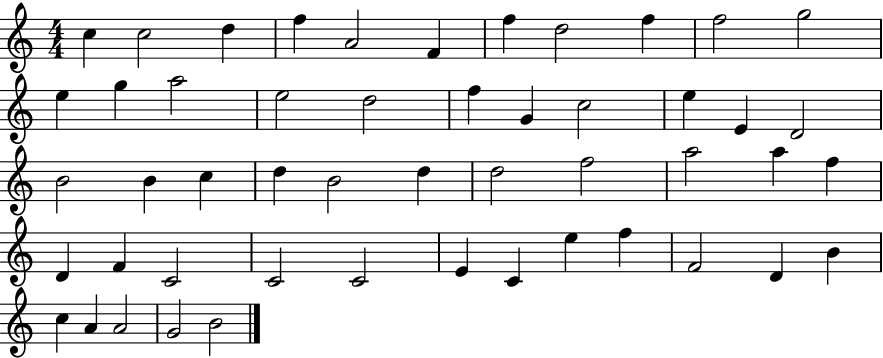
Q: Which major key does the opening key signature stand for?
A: C major